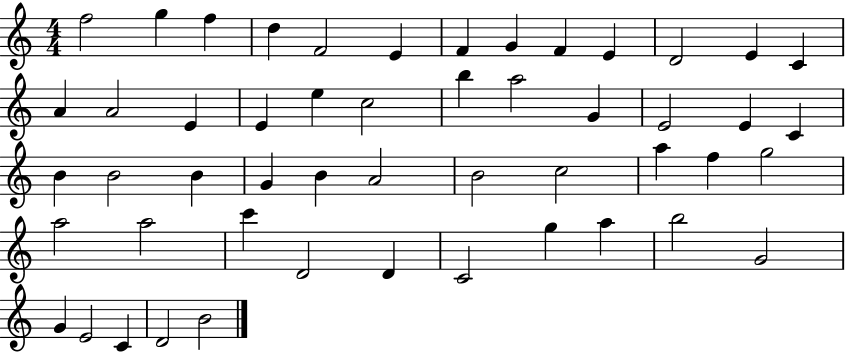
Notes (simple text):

F5/h G5/q F5/q D5/q F4/h E4/q F4/q G4/q F4/q E4/q D4/h E4/q C4/q A4/q A4/h E4/q E4/q E5/q C5/h B5/q A5/h G4/q E4/h E4/q C4/q B4/q B4/h B4/q G4/q B4/q A4/h B4/h C5/h A5/q F5/q G5/h A5/h A5/h C6/q D4/h D4/q C4/h G5/q A5/q B5/h G4/h G4/q E4/h C4/q D4/h B4/h